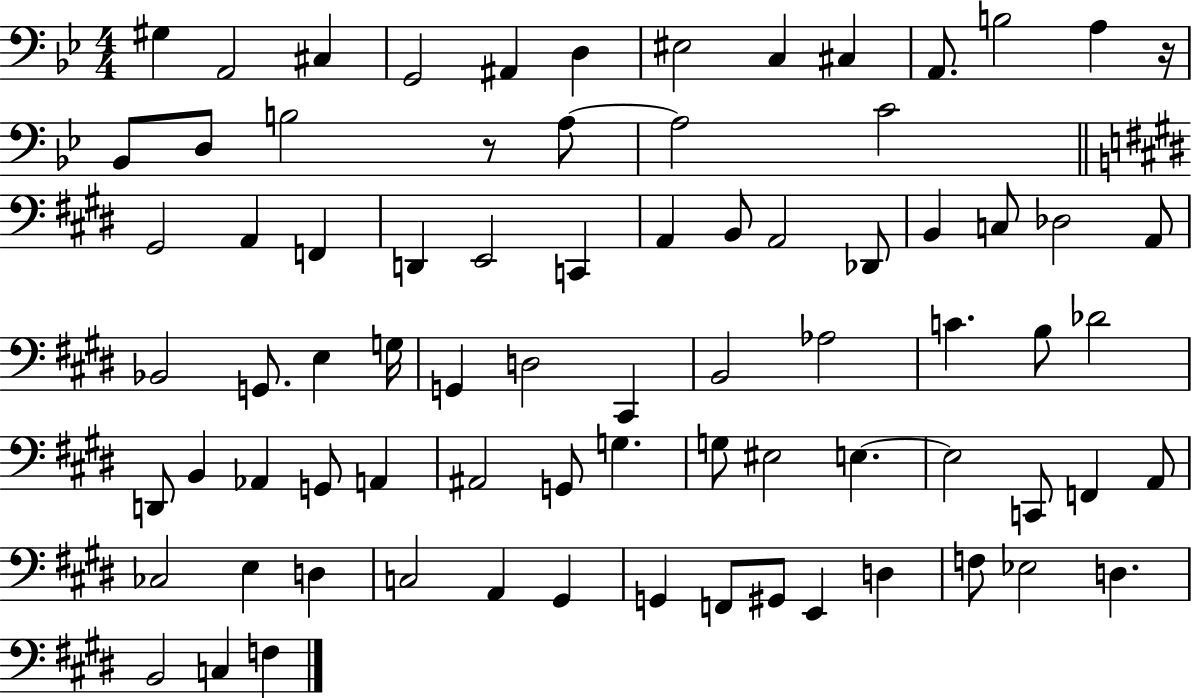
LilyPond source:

{
  \clef bass
  \numericTimeSignature
  \time 4/4
  \key bes \major
  gis4 a,2 cis4 | g,2 ais,4 d4 | eis2 c4 cis4 | a,8. b2 a4 r16 | \break bes,8 d8 b2 r8 a8~ | a2 c'2 | \bar "||" \break \key e \major gis,2 a,4 f,4 | d,4 e,2 c,4 | a,4 b,8 a,2 des,8 | b,4 c8 des2 a,8 | \break bes,2 g,8. e4 g16 | g,4 d2 cis,4 | b,2 aes2 | c'4. b8 des'2 | \break d,8 b,4 aes,4 g,8 a,4 | ais,2 g,8 g4. | g8 eis2 e4.~ | e2 c,8 f,4 a,8 | \break ces2 e4 d4 | c2 a,4 gis,4 | g,4 f,8 gis,8 e,4 d4 | f8 ees2 d4. | \break b,2 c4 f4 | \bar "|."
}